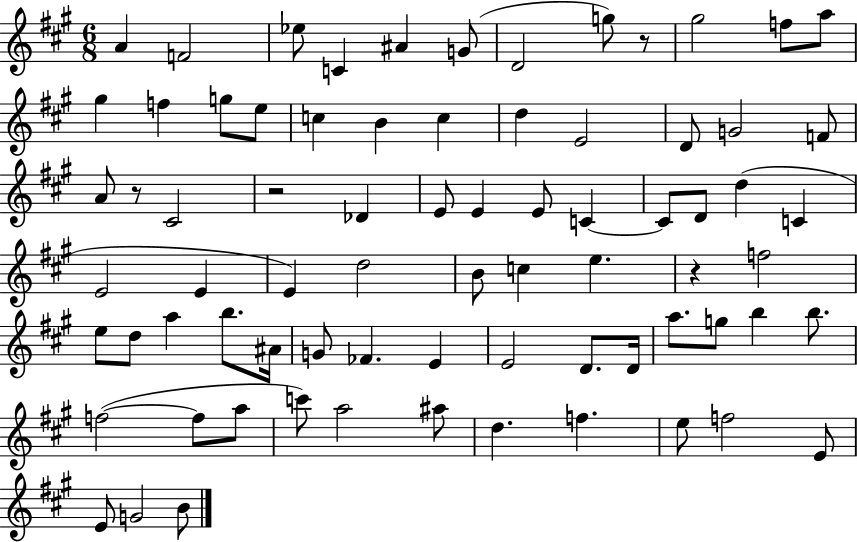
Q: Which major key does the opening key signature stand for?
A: A major